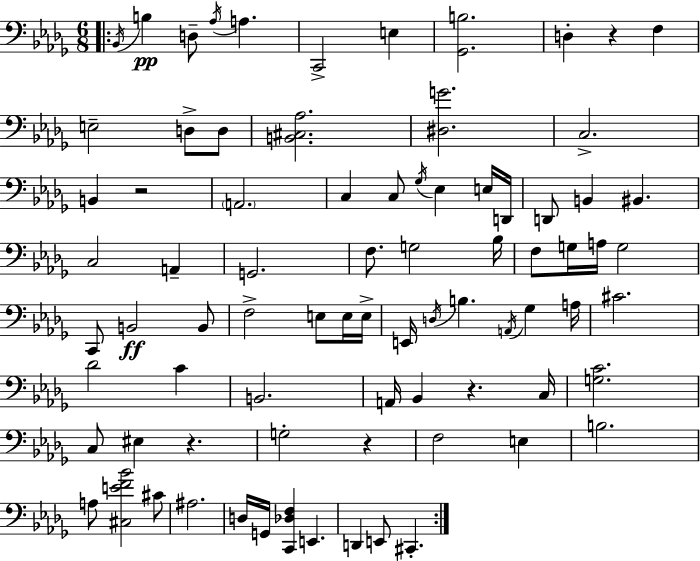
{Bb2/s} B3/q D3/e {Ab3/s} A3/q. C2/h E3/q [Gb2,B3]/h. D3/q R/q F3/q E3/h D3/e D3/e [B2,C#3,Ab3]/h. [D#3,G4]/h. C3/h. B2/q R/h A2/h. C3/q C3/e {Gb3/s} Eb3/q E3/s D2/s D2/e B2/q B#2/q. C3/h A2/q G2/h. F3/e. G3/h Bb3/s F3/e G3/s A3/s G3/h C2/e B2/h B2/e F3/h E3/e E3/s E3/s E2/s {D3/s} B3/q. {A2/s} Gb3/q A3/s C#4/h. Db4/h C4/q B2/h. A2/s Bb2/q R/q. C3/s [G3,C4]/h. C3/e E#3/q R/q. G3/h R/q F3/h E3/q B3/h. A3/e [C#3,E4,F4,Bb4]/h C#4/e A#3/h. D3/s G2/s [C2,Db3,F3]/q E2/q. D2/q E2/e C#2/q.